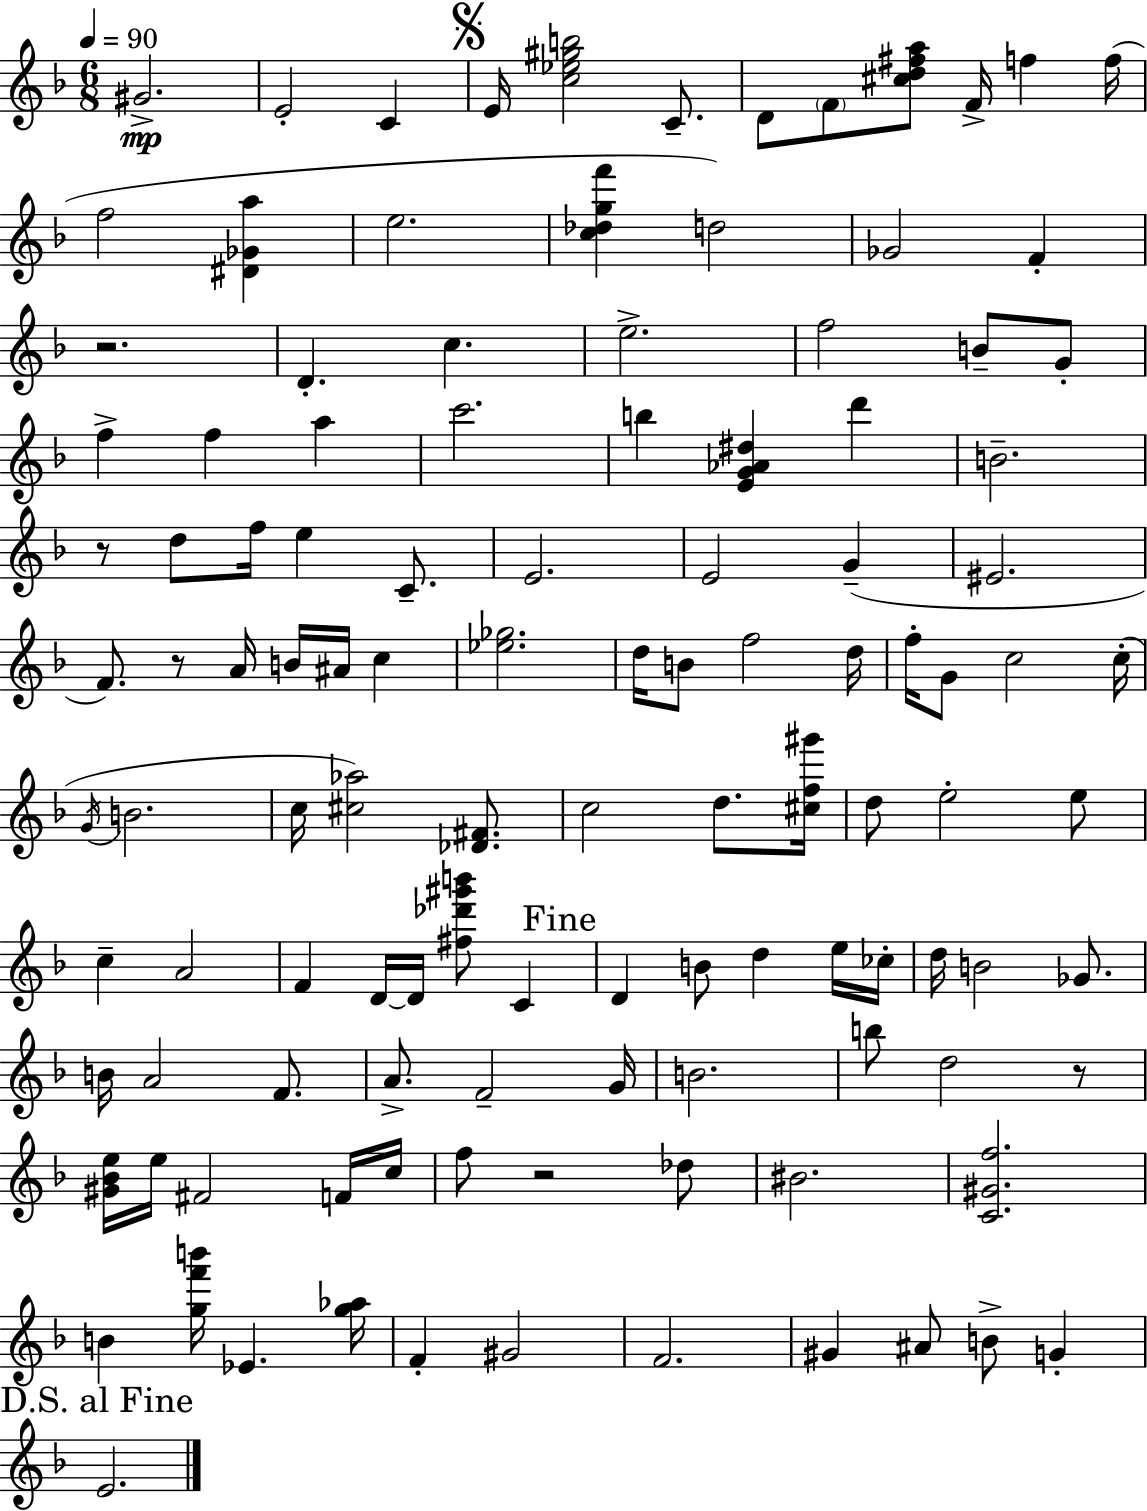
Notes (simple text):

G#4/h. E4/h C4/q E4/s [C5,Eb5,G#5,B5]/h C4/e. D4/e F4/e [C#5,D5,F#5,A5]/e F4/s F5/q F5/s F5/h [D#4,Gb4,A5]/q E5/h. [C5,Db5,G5,F6]/q D5/h Gb4/h F4/q R/h. D4/q. C5/q. E5/h. F5/h B4/e G4/e F5/q F5/q A5/q C6/h. B5/q [E4,G4,Ab4,D#5]/q D6/q B4/h. R/e D5/e F5/s E5/q C4/e. E4/h. E4/h G4/q E#4/h. F4/e. R/e A4/s B4/s A#4/s C5/q [Eb5,Gb5]/h. D5/s B4/e F5/h D5/s F5/s G4/e C5/h C5/s {G4/s} B4/h. C5/s [C#5,Ab5]/h [Db4,F#4]/e. C5/h D5/e. [C#5,F5,G#6]/s D5/e E5/h E5/e C5/q A4/h F4/q D4/s D4/s [F#5,Db6,G#6,B6]/e C4/q D4/q B4/e D5/q E5/s Cb5/s D5/s B4/h Gb4/e. B4/s A4/h F4/e. A4/e. F4/h G4/s B4/h. B5/e D5/h R/e [G#4,Bb4,E5]/s E5/s F#4/h F4/s C5/s F5/e R/h Db5/e B#4/h. [C4,G#4,F5]/h. B4/q [G5,F6,B6]/s Eb4/q. [G5,Ab5]/s F4/q G#4/h F4/h. G#4/q A#4/e B4/e G4/q E4/h.